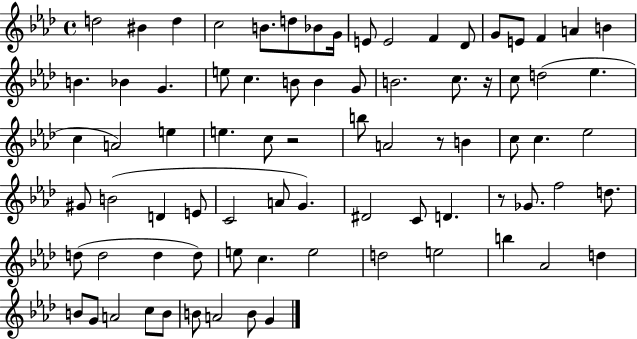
{
  \clef treble
  \time 4/4
  \defaultTimeSignature
  \key aes \major
  d''2 bis'4 d''4 | c''2 b'8. d''8 bes'8 g'16 | e'8 e'2 f'4 des'8 | g'8 e'8 f'4 a'4 b'4 | \break b'4. bes'4 g'4. | e''8 c''4. b'8 b'4 g'8 | b'2. c''8. r16 | c''8 d''2( ees''4. | \break c''4 a'2) e''4 | e''4. c''8 r2 | b''8 a'2 r8 b'4 | c''8 c''4. ees''2 | \break gis'8 b'2( d'4 e'8 | c'2 a'8 g'4.) | dis'2 c'8 d'4. | r8 ges'8. f''2 d''8. | \break d''8( d''2 d''4 d''8) | e''8 c''4. e''2 | d''2 e''2 | b''4 aes'2 d''4 | \break b'8 g'8 a'2 c''8 b'8 | b'8 a'2 b'8 g'4 | \bar "|."
}